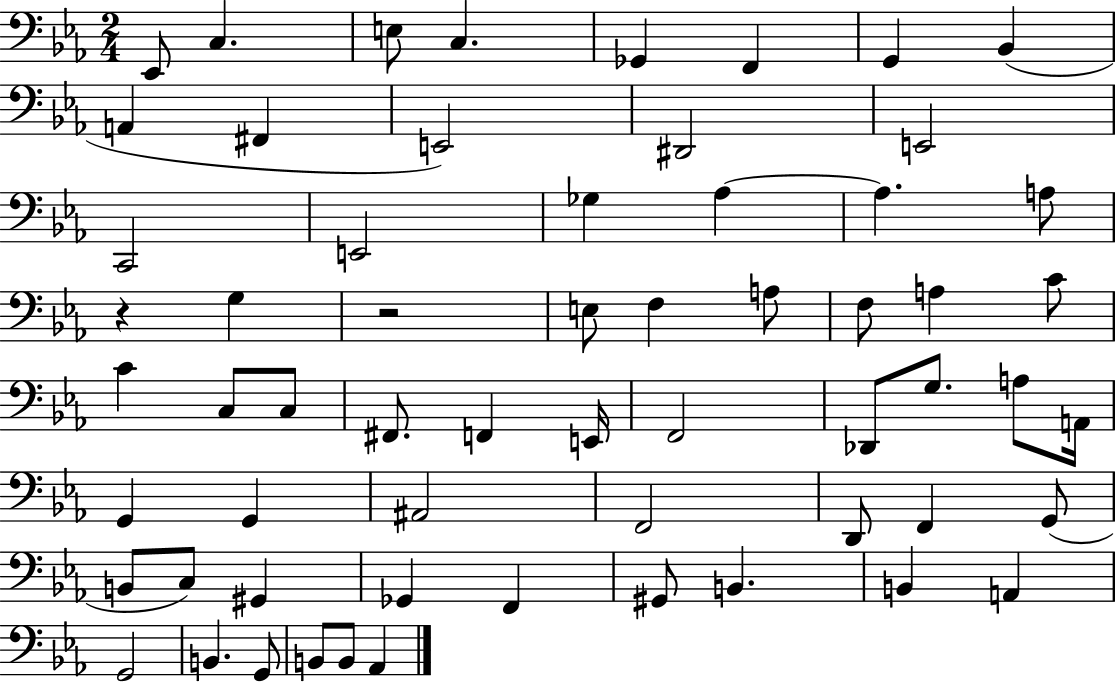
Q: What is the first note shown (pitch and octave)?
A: Eb2